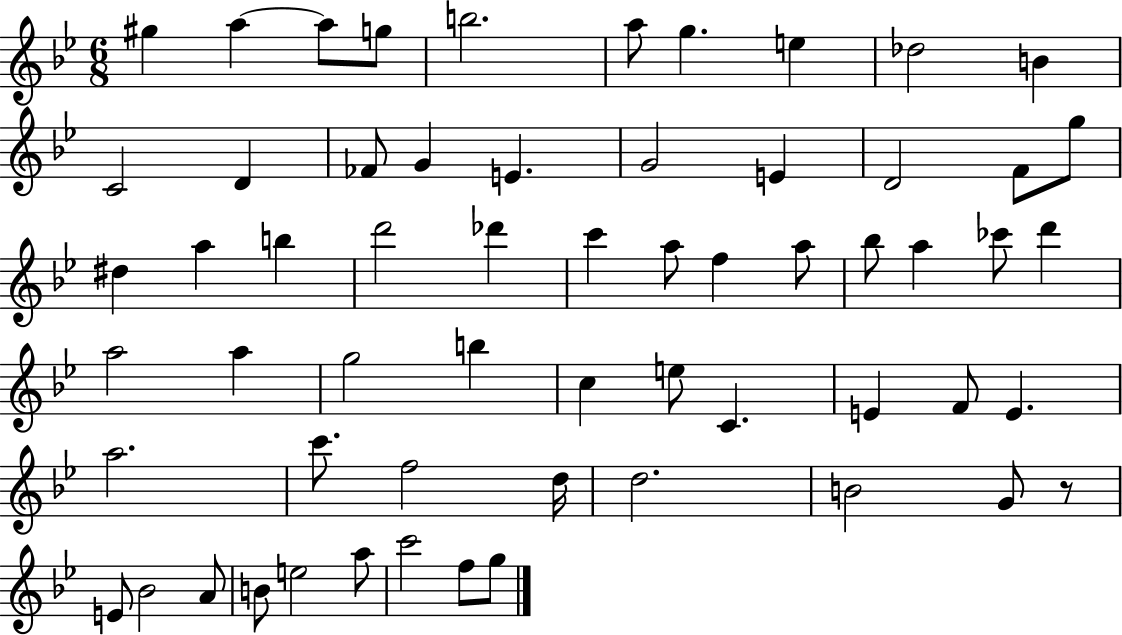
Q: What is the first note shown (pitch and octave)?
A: G#5